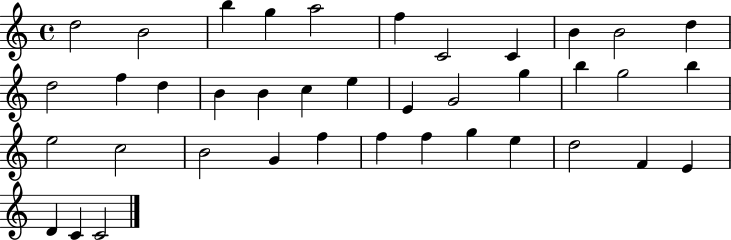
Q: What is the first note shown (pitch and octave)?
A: D5